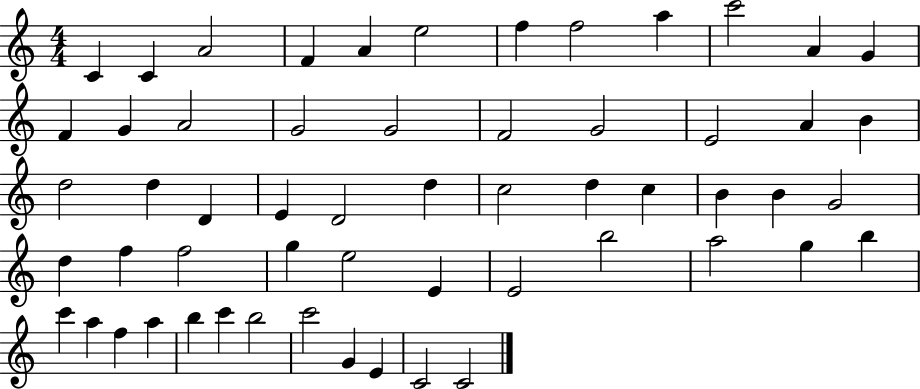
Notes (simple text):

C4/q C4/q A4/h F4/q A4/q E5/h F5/q F5/h A5/q C6/h A4/q G4/q F4/q G4/q A4/h G4/h G4/h F4/h G4/h E4/h A4/q B4/q D5/h D5/q D4/q E4/q D4/h D5/q C5/h D5/q C5/q B4/q B4/q G4/h D5/q F5/q F5/h G5/q E5/h E4/q E4/h B5/h A5/h G5/q B5/q C6/q A5/q F5/q A5/q B5/q C6/q B5/h C6/h G4/q E4/q C4/h C4/h